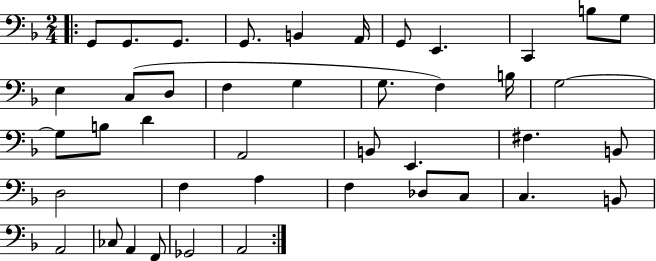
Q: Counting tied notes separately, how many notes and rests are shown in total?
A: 42